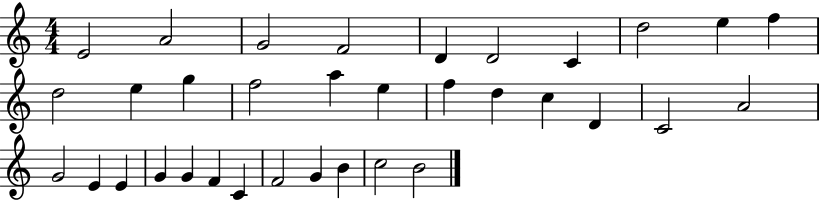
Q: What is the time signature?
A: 4/4